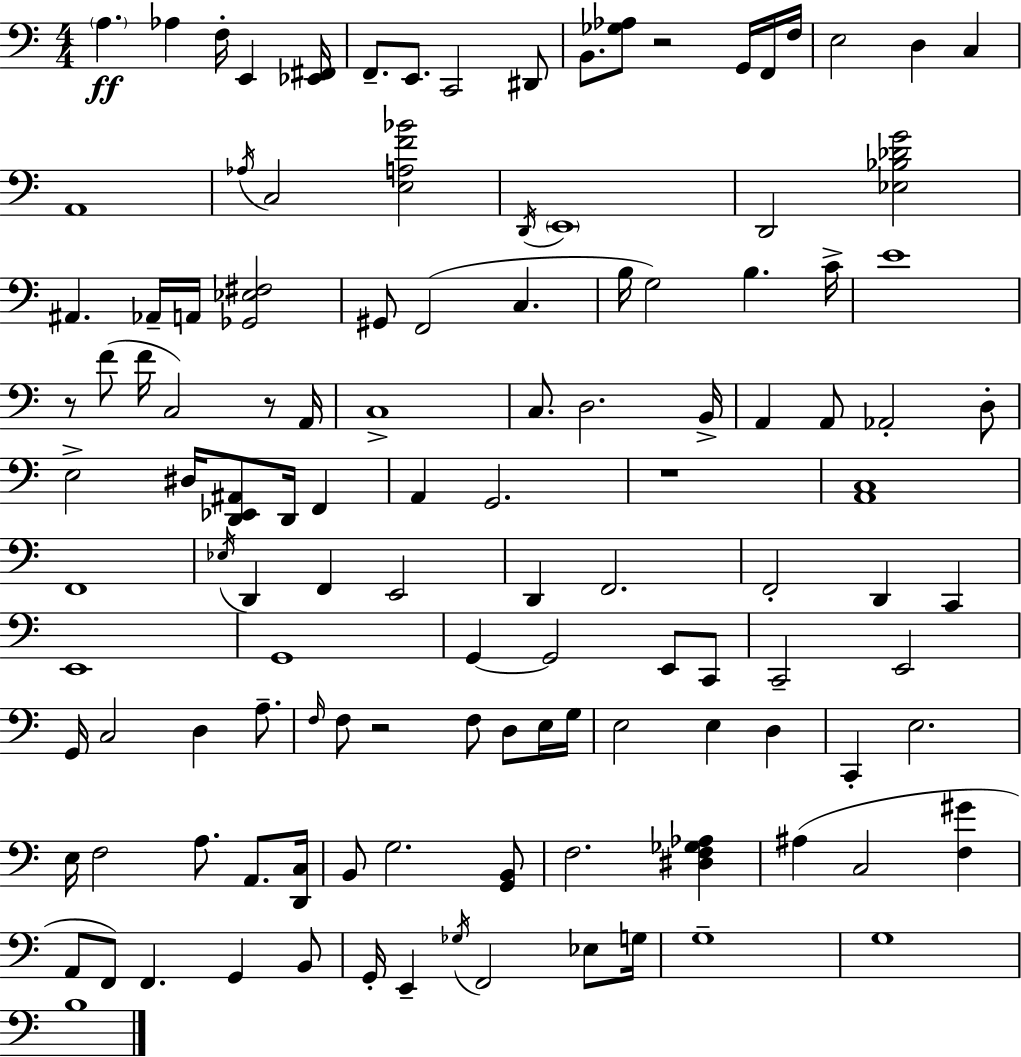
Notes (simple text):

A3/q. Ab3/q F3/s E2/q [Eb2,F#2]/s F2/e. E2/e. C2/h D#2/e B2/e. [Gb3,Ab3]/e R/h G2/s F2/s F3/s E3/h D3/q C3/q A2/w {Ab3/s} C3/h [E3,A3,F4,Bb4]/h {D2/s} E2/w D2/h [Eb3,Bb3,Db4,G4]/h A#2/q. Ab2/s A2/s [Gb2,Eb3,F#3]/h G#2/e F2/h C3/q. B3/s G3/h B3/q. C4/s E4/w R/e F4/e F4/s C3/h R/e A2/s C3/w C3/e. D3/h. B2/s A2/q A2/e Ab2/h D3/e E3/h D#3/s [D2,Eb2,A#2]/e D2/s F2/q A2/q G2/h. R/w [A2,C3]/w F2/w {Eb3/s} D2/q F2/q E2/h D2/q F2/h. F2/h D2/q C2/q E2/w G2/w G2/q G2/h E2/e C2/e C2/h E2/h G2/s C3/h D3/q A3/e. {F3/s} F3/e R/h F3/e D3/e E3/s G3/s E3/h E3/q D3/q C2/q E3/h. E3/s F3/h A3/e. A2/e. [D2,C3]/s B2/e G3/h. [G2,B2]/e F3/h. [D#3,F3,Gb3,Ab3]/q A#3/q C3/h [F3,G#4]/q A2/e F2/e F2/q. G2/q B2/e G2/s E2/q {Gb3/s} F2/h Eb3/e G3/s G3/w G3/w B3/w